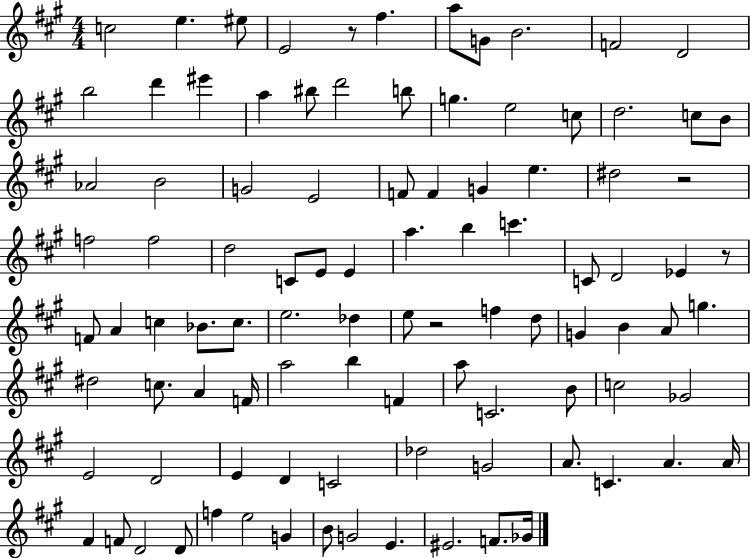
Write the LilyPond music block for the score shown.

{
  \clef treble
  \numericTimeSignature
  \time 4/4
  \key a \major
  c''2 e''4. eis''8 | e'2 r8 fis''4. | a''8 g'8 b'2. | f'2 d'2 | \break b''2 d'''4 eis'''4 | a''4 bis''8 d'''2 b''8 | g''4. e''2 c''8 | d''2. c''8 b'8 | \break aes'2 b'2 | g'2 e'2 | f'8 f'4 g'4 e''4. | dis''2 r2 | \break f''2 f''2 | d''2 c'8 e'8 e'4 | a''4. b''4 c'''4. | c'8 d'2 ees'4 r8 | \break f'8 a'4 c''4 bes'8. c''8. | e''2. des''4 | e''8 r2 f''4 d''8 | g'4 b'4 a'8 g''4. | \break dis''2 c''8. a'4 f'16 | a''2 b''4 f'4 | a''8 c'2. b'8 | c''2 ges'2 | \break e'2 d'2 | e'4 d'4 c'2 | des''2 g'2 | a'8. c'4. a'4. a'16 | \break fis'4 f'8 d'2 d'8 | f''4 e''2 g'4 | b'8 g'2 e'4. | eis'2. f'8. ges'16 | \break \bar "|."
}